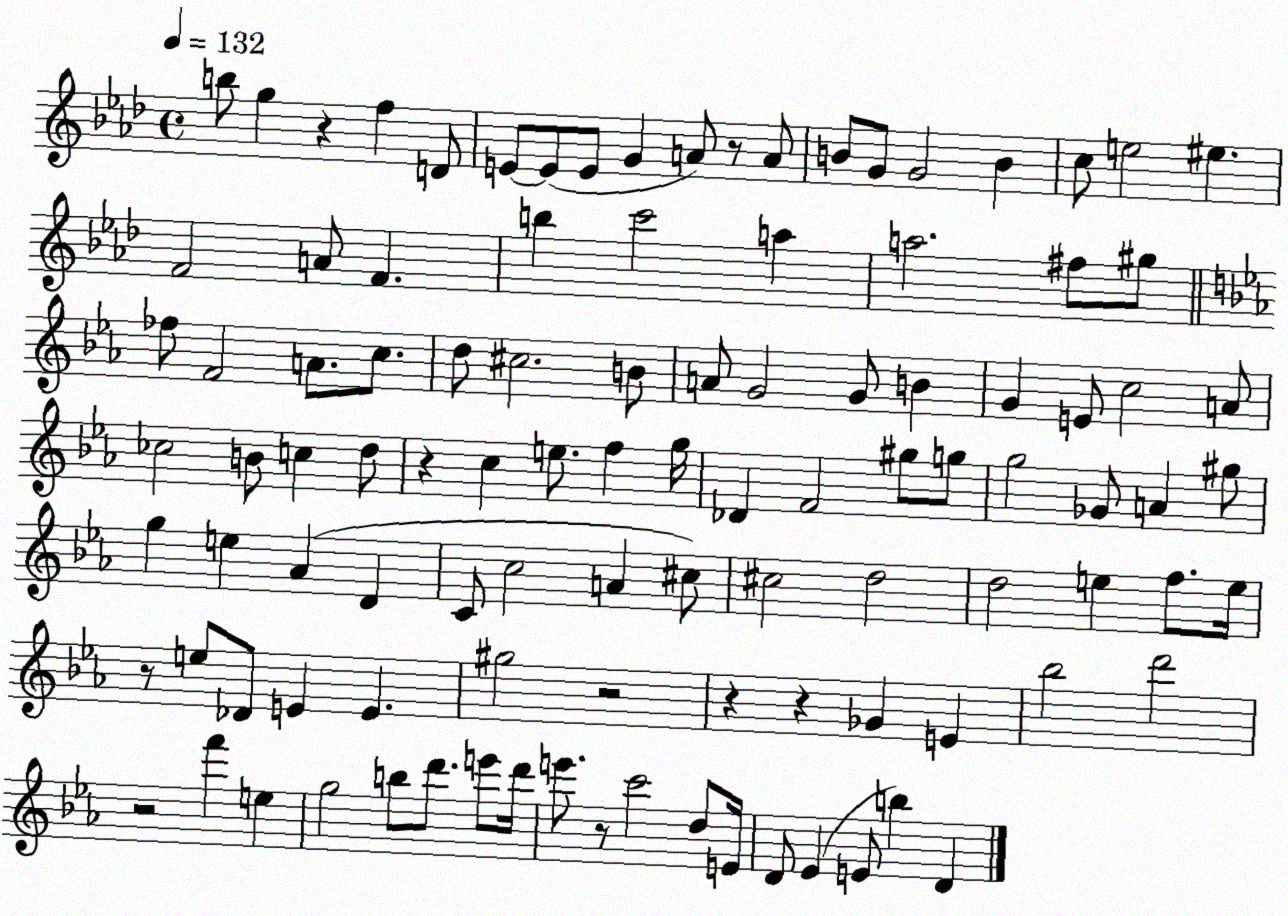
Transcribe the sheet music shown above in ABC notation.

X:1
T:
M:C
L:1/8
Q:1/4=132
K:Ab
=b g2 z2 f2 =D | =E- (=E =E G2 =A) z =A | =B G G4 =B2 | c =e4 ^e3 |
F4 =A F3 | =b2 c'4 =a2 | =a6 ^f ^g ||
K:Cm
_f =F4 =A3/2 c3/2 | d ^c6 =B | =A G4 G =B2 | G2 =E c4 =A |
_c4 =B =c2 d | z2 c2 =e3/2 f2 g/2 | _D2 F4 ^g =g | g4 _G =A2 ^g |
g2 =e2 (A2 D2 | C c4 =A2 ^c) | ^c4 d4 | d4 =e2 f3/2 =e/2 |
z =e _D =E2 =E3 | ^g4 z4 | z2 z2 _G2 =E2 | b4 d'4 |
z4 f'2 =e2 | g4 =b d'3/2 =e' d'/2 | =e'3/2 z c'4 d =E/2 | D (E2 =E =b2) D2 |]